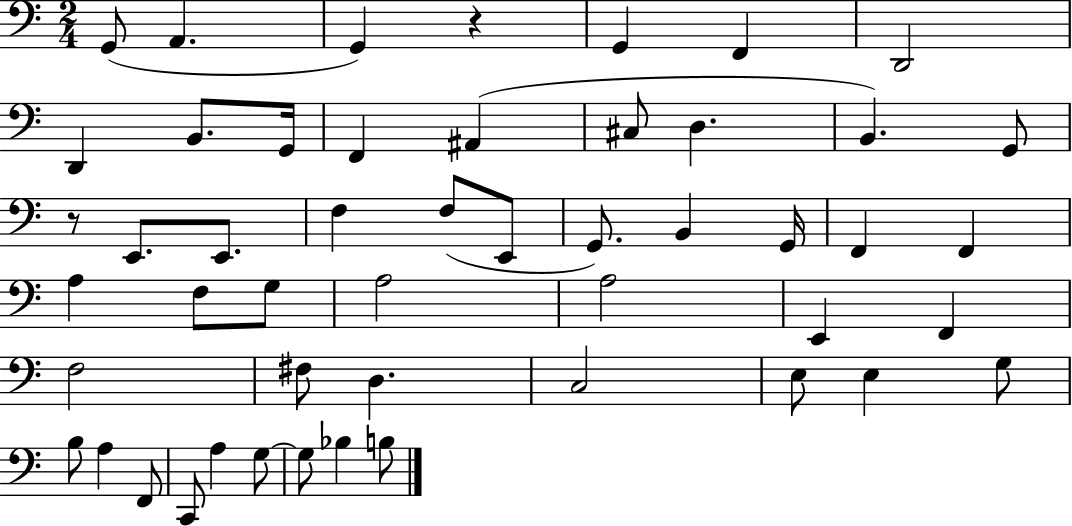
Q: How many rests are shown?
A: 2